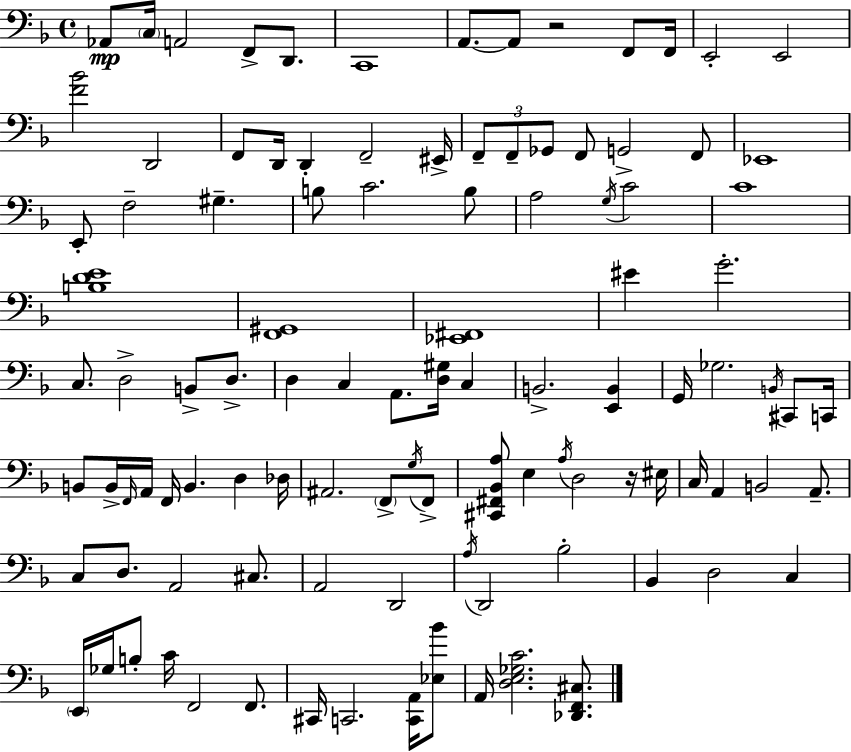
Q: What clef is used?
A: bass